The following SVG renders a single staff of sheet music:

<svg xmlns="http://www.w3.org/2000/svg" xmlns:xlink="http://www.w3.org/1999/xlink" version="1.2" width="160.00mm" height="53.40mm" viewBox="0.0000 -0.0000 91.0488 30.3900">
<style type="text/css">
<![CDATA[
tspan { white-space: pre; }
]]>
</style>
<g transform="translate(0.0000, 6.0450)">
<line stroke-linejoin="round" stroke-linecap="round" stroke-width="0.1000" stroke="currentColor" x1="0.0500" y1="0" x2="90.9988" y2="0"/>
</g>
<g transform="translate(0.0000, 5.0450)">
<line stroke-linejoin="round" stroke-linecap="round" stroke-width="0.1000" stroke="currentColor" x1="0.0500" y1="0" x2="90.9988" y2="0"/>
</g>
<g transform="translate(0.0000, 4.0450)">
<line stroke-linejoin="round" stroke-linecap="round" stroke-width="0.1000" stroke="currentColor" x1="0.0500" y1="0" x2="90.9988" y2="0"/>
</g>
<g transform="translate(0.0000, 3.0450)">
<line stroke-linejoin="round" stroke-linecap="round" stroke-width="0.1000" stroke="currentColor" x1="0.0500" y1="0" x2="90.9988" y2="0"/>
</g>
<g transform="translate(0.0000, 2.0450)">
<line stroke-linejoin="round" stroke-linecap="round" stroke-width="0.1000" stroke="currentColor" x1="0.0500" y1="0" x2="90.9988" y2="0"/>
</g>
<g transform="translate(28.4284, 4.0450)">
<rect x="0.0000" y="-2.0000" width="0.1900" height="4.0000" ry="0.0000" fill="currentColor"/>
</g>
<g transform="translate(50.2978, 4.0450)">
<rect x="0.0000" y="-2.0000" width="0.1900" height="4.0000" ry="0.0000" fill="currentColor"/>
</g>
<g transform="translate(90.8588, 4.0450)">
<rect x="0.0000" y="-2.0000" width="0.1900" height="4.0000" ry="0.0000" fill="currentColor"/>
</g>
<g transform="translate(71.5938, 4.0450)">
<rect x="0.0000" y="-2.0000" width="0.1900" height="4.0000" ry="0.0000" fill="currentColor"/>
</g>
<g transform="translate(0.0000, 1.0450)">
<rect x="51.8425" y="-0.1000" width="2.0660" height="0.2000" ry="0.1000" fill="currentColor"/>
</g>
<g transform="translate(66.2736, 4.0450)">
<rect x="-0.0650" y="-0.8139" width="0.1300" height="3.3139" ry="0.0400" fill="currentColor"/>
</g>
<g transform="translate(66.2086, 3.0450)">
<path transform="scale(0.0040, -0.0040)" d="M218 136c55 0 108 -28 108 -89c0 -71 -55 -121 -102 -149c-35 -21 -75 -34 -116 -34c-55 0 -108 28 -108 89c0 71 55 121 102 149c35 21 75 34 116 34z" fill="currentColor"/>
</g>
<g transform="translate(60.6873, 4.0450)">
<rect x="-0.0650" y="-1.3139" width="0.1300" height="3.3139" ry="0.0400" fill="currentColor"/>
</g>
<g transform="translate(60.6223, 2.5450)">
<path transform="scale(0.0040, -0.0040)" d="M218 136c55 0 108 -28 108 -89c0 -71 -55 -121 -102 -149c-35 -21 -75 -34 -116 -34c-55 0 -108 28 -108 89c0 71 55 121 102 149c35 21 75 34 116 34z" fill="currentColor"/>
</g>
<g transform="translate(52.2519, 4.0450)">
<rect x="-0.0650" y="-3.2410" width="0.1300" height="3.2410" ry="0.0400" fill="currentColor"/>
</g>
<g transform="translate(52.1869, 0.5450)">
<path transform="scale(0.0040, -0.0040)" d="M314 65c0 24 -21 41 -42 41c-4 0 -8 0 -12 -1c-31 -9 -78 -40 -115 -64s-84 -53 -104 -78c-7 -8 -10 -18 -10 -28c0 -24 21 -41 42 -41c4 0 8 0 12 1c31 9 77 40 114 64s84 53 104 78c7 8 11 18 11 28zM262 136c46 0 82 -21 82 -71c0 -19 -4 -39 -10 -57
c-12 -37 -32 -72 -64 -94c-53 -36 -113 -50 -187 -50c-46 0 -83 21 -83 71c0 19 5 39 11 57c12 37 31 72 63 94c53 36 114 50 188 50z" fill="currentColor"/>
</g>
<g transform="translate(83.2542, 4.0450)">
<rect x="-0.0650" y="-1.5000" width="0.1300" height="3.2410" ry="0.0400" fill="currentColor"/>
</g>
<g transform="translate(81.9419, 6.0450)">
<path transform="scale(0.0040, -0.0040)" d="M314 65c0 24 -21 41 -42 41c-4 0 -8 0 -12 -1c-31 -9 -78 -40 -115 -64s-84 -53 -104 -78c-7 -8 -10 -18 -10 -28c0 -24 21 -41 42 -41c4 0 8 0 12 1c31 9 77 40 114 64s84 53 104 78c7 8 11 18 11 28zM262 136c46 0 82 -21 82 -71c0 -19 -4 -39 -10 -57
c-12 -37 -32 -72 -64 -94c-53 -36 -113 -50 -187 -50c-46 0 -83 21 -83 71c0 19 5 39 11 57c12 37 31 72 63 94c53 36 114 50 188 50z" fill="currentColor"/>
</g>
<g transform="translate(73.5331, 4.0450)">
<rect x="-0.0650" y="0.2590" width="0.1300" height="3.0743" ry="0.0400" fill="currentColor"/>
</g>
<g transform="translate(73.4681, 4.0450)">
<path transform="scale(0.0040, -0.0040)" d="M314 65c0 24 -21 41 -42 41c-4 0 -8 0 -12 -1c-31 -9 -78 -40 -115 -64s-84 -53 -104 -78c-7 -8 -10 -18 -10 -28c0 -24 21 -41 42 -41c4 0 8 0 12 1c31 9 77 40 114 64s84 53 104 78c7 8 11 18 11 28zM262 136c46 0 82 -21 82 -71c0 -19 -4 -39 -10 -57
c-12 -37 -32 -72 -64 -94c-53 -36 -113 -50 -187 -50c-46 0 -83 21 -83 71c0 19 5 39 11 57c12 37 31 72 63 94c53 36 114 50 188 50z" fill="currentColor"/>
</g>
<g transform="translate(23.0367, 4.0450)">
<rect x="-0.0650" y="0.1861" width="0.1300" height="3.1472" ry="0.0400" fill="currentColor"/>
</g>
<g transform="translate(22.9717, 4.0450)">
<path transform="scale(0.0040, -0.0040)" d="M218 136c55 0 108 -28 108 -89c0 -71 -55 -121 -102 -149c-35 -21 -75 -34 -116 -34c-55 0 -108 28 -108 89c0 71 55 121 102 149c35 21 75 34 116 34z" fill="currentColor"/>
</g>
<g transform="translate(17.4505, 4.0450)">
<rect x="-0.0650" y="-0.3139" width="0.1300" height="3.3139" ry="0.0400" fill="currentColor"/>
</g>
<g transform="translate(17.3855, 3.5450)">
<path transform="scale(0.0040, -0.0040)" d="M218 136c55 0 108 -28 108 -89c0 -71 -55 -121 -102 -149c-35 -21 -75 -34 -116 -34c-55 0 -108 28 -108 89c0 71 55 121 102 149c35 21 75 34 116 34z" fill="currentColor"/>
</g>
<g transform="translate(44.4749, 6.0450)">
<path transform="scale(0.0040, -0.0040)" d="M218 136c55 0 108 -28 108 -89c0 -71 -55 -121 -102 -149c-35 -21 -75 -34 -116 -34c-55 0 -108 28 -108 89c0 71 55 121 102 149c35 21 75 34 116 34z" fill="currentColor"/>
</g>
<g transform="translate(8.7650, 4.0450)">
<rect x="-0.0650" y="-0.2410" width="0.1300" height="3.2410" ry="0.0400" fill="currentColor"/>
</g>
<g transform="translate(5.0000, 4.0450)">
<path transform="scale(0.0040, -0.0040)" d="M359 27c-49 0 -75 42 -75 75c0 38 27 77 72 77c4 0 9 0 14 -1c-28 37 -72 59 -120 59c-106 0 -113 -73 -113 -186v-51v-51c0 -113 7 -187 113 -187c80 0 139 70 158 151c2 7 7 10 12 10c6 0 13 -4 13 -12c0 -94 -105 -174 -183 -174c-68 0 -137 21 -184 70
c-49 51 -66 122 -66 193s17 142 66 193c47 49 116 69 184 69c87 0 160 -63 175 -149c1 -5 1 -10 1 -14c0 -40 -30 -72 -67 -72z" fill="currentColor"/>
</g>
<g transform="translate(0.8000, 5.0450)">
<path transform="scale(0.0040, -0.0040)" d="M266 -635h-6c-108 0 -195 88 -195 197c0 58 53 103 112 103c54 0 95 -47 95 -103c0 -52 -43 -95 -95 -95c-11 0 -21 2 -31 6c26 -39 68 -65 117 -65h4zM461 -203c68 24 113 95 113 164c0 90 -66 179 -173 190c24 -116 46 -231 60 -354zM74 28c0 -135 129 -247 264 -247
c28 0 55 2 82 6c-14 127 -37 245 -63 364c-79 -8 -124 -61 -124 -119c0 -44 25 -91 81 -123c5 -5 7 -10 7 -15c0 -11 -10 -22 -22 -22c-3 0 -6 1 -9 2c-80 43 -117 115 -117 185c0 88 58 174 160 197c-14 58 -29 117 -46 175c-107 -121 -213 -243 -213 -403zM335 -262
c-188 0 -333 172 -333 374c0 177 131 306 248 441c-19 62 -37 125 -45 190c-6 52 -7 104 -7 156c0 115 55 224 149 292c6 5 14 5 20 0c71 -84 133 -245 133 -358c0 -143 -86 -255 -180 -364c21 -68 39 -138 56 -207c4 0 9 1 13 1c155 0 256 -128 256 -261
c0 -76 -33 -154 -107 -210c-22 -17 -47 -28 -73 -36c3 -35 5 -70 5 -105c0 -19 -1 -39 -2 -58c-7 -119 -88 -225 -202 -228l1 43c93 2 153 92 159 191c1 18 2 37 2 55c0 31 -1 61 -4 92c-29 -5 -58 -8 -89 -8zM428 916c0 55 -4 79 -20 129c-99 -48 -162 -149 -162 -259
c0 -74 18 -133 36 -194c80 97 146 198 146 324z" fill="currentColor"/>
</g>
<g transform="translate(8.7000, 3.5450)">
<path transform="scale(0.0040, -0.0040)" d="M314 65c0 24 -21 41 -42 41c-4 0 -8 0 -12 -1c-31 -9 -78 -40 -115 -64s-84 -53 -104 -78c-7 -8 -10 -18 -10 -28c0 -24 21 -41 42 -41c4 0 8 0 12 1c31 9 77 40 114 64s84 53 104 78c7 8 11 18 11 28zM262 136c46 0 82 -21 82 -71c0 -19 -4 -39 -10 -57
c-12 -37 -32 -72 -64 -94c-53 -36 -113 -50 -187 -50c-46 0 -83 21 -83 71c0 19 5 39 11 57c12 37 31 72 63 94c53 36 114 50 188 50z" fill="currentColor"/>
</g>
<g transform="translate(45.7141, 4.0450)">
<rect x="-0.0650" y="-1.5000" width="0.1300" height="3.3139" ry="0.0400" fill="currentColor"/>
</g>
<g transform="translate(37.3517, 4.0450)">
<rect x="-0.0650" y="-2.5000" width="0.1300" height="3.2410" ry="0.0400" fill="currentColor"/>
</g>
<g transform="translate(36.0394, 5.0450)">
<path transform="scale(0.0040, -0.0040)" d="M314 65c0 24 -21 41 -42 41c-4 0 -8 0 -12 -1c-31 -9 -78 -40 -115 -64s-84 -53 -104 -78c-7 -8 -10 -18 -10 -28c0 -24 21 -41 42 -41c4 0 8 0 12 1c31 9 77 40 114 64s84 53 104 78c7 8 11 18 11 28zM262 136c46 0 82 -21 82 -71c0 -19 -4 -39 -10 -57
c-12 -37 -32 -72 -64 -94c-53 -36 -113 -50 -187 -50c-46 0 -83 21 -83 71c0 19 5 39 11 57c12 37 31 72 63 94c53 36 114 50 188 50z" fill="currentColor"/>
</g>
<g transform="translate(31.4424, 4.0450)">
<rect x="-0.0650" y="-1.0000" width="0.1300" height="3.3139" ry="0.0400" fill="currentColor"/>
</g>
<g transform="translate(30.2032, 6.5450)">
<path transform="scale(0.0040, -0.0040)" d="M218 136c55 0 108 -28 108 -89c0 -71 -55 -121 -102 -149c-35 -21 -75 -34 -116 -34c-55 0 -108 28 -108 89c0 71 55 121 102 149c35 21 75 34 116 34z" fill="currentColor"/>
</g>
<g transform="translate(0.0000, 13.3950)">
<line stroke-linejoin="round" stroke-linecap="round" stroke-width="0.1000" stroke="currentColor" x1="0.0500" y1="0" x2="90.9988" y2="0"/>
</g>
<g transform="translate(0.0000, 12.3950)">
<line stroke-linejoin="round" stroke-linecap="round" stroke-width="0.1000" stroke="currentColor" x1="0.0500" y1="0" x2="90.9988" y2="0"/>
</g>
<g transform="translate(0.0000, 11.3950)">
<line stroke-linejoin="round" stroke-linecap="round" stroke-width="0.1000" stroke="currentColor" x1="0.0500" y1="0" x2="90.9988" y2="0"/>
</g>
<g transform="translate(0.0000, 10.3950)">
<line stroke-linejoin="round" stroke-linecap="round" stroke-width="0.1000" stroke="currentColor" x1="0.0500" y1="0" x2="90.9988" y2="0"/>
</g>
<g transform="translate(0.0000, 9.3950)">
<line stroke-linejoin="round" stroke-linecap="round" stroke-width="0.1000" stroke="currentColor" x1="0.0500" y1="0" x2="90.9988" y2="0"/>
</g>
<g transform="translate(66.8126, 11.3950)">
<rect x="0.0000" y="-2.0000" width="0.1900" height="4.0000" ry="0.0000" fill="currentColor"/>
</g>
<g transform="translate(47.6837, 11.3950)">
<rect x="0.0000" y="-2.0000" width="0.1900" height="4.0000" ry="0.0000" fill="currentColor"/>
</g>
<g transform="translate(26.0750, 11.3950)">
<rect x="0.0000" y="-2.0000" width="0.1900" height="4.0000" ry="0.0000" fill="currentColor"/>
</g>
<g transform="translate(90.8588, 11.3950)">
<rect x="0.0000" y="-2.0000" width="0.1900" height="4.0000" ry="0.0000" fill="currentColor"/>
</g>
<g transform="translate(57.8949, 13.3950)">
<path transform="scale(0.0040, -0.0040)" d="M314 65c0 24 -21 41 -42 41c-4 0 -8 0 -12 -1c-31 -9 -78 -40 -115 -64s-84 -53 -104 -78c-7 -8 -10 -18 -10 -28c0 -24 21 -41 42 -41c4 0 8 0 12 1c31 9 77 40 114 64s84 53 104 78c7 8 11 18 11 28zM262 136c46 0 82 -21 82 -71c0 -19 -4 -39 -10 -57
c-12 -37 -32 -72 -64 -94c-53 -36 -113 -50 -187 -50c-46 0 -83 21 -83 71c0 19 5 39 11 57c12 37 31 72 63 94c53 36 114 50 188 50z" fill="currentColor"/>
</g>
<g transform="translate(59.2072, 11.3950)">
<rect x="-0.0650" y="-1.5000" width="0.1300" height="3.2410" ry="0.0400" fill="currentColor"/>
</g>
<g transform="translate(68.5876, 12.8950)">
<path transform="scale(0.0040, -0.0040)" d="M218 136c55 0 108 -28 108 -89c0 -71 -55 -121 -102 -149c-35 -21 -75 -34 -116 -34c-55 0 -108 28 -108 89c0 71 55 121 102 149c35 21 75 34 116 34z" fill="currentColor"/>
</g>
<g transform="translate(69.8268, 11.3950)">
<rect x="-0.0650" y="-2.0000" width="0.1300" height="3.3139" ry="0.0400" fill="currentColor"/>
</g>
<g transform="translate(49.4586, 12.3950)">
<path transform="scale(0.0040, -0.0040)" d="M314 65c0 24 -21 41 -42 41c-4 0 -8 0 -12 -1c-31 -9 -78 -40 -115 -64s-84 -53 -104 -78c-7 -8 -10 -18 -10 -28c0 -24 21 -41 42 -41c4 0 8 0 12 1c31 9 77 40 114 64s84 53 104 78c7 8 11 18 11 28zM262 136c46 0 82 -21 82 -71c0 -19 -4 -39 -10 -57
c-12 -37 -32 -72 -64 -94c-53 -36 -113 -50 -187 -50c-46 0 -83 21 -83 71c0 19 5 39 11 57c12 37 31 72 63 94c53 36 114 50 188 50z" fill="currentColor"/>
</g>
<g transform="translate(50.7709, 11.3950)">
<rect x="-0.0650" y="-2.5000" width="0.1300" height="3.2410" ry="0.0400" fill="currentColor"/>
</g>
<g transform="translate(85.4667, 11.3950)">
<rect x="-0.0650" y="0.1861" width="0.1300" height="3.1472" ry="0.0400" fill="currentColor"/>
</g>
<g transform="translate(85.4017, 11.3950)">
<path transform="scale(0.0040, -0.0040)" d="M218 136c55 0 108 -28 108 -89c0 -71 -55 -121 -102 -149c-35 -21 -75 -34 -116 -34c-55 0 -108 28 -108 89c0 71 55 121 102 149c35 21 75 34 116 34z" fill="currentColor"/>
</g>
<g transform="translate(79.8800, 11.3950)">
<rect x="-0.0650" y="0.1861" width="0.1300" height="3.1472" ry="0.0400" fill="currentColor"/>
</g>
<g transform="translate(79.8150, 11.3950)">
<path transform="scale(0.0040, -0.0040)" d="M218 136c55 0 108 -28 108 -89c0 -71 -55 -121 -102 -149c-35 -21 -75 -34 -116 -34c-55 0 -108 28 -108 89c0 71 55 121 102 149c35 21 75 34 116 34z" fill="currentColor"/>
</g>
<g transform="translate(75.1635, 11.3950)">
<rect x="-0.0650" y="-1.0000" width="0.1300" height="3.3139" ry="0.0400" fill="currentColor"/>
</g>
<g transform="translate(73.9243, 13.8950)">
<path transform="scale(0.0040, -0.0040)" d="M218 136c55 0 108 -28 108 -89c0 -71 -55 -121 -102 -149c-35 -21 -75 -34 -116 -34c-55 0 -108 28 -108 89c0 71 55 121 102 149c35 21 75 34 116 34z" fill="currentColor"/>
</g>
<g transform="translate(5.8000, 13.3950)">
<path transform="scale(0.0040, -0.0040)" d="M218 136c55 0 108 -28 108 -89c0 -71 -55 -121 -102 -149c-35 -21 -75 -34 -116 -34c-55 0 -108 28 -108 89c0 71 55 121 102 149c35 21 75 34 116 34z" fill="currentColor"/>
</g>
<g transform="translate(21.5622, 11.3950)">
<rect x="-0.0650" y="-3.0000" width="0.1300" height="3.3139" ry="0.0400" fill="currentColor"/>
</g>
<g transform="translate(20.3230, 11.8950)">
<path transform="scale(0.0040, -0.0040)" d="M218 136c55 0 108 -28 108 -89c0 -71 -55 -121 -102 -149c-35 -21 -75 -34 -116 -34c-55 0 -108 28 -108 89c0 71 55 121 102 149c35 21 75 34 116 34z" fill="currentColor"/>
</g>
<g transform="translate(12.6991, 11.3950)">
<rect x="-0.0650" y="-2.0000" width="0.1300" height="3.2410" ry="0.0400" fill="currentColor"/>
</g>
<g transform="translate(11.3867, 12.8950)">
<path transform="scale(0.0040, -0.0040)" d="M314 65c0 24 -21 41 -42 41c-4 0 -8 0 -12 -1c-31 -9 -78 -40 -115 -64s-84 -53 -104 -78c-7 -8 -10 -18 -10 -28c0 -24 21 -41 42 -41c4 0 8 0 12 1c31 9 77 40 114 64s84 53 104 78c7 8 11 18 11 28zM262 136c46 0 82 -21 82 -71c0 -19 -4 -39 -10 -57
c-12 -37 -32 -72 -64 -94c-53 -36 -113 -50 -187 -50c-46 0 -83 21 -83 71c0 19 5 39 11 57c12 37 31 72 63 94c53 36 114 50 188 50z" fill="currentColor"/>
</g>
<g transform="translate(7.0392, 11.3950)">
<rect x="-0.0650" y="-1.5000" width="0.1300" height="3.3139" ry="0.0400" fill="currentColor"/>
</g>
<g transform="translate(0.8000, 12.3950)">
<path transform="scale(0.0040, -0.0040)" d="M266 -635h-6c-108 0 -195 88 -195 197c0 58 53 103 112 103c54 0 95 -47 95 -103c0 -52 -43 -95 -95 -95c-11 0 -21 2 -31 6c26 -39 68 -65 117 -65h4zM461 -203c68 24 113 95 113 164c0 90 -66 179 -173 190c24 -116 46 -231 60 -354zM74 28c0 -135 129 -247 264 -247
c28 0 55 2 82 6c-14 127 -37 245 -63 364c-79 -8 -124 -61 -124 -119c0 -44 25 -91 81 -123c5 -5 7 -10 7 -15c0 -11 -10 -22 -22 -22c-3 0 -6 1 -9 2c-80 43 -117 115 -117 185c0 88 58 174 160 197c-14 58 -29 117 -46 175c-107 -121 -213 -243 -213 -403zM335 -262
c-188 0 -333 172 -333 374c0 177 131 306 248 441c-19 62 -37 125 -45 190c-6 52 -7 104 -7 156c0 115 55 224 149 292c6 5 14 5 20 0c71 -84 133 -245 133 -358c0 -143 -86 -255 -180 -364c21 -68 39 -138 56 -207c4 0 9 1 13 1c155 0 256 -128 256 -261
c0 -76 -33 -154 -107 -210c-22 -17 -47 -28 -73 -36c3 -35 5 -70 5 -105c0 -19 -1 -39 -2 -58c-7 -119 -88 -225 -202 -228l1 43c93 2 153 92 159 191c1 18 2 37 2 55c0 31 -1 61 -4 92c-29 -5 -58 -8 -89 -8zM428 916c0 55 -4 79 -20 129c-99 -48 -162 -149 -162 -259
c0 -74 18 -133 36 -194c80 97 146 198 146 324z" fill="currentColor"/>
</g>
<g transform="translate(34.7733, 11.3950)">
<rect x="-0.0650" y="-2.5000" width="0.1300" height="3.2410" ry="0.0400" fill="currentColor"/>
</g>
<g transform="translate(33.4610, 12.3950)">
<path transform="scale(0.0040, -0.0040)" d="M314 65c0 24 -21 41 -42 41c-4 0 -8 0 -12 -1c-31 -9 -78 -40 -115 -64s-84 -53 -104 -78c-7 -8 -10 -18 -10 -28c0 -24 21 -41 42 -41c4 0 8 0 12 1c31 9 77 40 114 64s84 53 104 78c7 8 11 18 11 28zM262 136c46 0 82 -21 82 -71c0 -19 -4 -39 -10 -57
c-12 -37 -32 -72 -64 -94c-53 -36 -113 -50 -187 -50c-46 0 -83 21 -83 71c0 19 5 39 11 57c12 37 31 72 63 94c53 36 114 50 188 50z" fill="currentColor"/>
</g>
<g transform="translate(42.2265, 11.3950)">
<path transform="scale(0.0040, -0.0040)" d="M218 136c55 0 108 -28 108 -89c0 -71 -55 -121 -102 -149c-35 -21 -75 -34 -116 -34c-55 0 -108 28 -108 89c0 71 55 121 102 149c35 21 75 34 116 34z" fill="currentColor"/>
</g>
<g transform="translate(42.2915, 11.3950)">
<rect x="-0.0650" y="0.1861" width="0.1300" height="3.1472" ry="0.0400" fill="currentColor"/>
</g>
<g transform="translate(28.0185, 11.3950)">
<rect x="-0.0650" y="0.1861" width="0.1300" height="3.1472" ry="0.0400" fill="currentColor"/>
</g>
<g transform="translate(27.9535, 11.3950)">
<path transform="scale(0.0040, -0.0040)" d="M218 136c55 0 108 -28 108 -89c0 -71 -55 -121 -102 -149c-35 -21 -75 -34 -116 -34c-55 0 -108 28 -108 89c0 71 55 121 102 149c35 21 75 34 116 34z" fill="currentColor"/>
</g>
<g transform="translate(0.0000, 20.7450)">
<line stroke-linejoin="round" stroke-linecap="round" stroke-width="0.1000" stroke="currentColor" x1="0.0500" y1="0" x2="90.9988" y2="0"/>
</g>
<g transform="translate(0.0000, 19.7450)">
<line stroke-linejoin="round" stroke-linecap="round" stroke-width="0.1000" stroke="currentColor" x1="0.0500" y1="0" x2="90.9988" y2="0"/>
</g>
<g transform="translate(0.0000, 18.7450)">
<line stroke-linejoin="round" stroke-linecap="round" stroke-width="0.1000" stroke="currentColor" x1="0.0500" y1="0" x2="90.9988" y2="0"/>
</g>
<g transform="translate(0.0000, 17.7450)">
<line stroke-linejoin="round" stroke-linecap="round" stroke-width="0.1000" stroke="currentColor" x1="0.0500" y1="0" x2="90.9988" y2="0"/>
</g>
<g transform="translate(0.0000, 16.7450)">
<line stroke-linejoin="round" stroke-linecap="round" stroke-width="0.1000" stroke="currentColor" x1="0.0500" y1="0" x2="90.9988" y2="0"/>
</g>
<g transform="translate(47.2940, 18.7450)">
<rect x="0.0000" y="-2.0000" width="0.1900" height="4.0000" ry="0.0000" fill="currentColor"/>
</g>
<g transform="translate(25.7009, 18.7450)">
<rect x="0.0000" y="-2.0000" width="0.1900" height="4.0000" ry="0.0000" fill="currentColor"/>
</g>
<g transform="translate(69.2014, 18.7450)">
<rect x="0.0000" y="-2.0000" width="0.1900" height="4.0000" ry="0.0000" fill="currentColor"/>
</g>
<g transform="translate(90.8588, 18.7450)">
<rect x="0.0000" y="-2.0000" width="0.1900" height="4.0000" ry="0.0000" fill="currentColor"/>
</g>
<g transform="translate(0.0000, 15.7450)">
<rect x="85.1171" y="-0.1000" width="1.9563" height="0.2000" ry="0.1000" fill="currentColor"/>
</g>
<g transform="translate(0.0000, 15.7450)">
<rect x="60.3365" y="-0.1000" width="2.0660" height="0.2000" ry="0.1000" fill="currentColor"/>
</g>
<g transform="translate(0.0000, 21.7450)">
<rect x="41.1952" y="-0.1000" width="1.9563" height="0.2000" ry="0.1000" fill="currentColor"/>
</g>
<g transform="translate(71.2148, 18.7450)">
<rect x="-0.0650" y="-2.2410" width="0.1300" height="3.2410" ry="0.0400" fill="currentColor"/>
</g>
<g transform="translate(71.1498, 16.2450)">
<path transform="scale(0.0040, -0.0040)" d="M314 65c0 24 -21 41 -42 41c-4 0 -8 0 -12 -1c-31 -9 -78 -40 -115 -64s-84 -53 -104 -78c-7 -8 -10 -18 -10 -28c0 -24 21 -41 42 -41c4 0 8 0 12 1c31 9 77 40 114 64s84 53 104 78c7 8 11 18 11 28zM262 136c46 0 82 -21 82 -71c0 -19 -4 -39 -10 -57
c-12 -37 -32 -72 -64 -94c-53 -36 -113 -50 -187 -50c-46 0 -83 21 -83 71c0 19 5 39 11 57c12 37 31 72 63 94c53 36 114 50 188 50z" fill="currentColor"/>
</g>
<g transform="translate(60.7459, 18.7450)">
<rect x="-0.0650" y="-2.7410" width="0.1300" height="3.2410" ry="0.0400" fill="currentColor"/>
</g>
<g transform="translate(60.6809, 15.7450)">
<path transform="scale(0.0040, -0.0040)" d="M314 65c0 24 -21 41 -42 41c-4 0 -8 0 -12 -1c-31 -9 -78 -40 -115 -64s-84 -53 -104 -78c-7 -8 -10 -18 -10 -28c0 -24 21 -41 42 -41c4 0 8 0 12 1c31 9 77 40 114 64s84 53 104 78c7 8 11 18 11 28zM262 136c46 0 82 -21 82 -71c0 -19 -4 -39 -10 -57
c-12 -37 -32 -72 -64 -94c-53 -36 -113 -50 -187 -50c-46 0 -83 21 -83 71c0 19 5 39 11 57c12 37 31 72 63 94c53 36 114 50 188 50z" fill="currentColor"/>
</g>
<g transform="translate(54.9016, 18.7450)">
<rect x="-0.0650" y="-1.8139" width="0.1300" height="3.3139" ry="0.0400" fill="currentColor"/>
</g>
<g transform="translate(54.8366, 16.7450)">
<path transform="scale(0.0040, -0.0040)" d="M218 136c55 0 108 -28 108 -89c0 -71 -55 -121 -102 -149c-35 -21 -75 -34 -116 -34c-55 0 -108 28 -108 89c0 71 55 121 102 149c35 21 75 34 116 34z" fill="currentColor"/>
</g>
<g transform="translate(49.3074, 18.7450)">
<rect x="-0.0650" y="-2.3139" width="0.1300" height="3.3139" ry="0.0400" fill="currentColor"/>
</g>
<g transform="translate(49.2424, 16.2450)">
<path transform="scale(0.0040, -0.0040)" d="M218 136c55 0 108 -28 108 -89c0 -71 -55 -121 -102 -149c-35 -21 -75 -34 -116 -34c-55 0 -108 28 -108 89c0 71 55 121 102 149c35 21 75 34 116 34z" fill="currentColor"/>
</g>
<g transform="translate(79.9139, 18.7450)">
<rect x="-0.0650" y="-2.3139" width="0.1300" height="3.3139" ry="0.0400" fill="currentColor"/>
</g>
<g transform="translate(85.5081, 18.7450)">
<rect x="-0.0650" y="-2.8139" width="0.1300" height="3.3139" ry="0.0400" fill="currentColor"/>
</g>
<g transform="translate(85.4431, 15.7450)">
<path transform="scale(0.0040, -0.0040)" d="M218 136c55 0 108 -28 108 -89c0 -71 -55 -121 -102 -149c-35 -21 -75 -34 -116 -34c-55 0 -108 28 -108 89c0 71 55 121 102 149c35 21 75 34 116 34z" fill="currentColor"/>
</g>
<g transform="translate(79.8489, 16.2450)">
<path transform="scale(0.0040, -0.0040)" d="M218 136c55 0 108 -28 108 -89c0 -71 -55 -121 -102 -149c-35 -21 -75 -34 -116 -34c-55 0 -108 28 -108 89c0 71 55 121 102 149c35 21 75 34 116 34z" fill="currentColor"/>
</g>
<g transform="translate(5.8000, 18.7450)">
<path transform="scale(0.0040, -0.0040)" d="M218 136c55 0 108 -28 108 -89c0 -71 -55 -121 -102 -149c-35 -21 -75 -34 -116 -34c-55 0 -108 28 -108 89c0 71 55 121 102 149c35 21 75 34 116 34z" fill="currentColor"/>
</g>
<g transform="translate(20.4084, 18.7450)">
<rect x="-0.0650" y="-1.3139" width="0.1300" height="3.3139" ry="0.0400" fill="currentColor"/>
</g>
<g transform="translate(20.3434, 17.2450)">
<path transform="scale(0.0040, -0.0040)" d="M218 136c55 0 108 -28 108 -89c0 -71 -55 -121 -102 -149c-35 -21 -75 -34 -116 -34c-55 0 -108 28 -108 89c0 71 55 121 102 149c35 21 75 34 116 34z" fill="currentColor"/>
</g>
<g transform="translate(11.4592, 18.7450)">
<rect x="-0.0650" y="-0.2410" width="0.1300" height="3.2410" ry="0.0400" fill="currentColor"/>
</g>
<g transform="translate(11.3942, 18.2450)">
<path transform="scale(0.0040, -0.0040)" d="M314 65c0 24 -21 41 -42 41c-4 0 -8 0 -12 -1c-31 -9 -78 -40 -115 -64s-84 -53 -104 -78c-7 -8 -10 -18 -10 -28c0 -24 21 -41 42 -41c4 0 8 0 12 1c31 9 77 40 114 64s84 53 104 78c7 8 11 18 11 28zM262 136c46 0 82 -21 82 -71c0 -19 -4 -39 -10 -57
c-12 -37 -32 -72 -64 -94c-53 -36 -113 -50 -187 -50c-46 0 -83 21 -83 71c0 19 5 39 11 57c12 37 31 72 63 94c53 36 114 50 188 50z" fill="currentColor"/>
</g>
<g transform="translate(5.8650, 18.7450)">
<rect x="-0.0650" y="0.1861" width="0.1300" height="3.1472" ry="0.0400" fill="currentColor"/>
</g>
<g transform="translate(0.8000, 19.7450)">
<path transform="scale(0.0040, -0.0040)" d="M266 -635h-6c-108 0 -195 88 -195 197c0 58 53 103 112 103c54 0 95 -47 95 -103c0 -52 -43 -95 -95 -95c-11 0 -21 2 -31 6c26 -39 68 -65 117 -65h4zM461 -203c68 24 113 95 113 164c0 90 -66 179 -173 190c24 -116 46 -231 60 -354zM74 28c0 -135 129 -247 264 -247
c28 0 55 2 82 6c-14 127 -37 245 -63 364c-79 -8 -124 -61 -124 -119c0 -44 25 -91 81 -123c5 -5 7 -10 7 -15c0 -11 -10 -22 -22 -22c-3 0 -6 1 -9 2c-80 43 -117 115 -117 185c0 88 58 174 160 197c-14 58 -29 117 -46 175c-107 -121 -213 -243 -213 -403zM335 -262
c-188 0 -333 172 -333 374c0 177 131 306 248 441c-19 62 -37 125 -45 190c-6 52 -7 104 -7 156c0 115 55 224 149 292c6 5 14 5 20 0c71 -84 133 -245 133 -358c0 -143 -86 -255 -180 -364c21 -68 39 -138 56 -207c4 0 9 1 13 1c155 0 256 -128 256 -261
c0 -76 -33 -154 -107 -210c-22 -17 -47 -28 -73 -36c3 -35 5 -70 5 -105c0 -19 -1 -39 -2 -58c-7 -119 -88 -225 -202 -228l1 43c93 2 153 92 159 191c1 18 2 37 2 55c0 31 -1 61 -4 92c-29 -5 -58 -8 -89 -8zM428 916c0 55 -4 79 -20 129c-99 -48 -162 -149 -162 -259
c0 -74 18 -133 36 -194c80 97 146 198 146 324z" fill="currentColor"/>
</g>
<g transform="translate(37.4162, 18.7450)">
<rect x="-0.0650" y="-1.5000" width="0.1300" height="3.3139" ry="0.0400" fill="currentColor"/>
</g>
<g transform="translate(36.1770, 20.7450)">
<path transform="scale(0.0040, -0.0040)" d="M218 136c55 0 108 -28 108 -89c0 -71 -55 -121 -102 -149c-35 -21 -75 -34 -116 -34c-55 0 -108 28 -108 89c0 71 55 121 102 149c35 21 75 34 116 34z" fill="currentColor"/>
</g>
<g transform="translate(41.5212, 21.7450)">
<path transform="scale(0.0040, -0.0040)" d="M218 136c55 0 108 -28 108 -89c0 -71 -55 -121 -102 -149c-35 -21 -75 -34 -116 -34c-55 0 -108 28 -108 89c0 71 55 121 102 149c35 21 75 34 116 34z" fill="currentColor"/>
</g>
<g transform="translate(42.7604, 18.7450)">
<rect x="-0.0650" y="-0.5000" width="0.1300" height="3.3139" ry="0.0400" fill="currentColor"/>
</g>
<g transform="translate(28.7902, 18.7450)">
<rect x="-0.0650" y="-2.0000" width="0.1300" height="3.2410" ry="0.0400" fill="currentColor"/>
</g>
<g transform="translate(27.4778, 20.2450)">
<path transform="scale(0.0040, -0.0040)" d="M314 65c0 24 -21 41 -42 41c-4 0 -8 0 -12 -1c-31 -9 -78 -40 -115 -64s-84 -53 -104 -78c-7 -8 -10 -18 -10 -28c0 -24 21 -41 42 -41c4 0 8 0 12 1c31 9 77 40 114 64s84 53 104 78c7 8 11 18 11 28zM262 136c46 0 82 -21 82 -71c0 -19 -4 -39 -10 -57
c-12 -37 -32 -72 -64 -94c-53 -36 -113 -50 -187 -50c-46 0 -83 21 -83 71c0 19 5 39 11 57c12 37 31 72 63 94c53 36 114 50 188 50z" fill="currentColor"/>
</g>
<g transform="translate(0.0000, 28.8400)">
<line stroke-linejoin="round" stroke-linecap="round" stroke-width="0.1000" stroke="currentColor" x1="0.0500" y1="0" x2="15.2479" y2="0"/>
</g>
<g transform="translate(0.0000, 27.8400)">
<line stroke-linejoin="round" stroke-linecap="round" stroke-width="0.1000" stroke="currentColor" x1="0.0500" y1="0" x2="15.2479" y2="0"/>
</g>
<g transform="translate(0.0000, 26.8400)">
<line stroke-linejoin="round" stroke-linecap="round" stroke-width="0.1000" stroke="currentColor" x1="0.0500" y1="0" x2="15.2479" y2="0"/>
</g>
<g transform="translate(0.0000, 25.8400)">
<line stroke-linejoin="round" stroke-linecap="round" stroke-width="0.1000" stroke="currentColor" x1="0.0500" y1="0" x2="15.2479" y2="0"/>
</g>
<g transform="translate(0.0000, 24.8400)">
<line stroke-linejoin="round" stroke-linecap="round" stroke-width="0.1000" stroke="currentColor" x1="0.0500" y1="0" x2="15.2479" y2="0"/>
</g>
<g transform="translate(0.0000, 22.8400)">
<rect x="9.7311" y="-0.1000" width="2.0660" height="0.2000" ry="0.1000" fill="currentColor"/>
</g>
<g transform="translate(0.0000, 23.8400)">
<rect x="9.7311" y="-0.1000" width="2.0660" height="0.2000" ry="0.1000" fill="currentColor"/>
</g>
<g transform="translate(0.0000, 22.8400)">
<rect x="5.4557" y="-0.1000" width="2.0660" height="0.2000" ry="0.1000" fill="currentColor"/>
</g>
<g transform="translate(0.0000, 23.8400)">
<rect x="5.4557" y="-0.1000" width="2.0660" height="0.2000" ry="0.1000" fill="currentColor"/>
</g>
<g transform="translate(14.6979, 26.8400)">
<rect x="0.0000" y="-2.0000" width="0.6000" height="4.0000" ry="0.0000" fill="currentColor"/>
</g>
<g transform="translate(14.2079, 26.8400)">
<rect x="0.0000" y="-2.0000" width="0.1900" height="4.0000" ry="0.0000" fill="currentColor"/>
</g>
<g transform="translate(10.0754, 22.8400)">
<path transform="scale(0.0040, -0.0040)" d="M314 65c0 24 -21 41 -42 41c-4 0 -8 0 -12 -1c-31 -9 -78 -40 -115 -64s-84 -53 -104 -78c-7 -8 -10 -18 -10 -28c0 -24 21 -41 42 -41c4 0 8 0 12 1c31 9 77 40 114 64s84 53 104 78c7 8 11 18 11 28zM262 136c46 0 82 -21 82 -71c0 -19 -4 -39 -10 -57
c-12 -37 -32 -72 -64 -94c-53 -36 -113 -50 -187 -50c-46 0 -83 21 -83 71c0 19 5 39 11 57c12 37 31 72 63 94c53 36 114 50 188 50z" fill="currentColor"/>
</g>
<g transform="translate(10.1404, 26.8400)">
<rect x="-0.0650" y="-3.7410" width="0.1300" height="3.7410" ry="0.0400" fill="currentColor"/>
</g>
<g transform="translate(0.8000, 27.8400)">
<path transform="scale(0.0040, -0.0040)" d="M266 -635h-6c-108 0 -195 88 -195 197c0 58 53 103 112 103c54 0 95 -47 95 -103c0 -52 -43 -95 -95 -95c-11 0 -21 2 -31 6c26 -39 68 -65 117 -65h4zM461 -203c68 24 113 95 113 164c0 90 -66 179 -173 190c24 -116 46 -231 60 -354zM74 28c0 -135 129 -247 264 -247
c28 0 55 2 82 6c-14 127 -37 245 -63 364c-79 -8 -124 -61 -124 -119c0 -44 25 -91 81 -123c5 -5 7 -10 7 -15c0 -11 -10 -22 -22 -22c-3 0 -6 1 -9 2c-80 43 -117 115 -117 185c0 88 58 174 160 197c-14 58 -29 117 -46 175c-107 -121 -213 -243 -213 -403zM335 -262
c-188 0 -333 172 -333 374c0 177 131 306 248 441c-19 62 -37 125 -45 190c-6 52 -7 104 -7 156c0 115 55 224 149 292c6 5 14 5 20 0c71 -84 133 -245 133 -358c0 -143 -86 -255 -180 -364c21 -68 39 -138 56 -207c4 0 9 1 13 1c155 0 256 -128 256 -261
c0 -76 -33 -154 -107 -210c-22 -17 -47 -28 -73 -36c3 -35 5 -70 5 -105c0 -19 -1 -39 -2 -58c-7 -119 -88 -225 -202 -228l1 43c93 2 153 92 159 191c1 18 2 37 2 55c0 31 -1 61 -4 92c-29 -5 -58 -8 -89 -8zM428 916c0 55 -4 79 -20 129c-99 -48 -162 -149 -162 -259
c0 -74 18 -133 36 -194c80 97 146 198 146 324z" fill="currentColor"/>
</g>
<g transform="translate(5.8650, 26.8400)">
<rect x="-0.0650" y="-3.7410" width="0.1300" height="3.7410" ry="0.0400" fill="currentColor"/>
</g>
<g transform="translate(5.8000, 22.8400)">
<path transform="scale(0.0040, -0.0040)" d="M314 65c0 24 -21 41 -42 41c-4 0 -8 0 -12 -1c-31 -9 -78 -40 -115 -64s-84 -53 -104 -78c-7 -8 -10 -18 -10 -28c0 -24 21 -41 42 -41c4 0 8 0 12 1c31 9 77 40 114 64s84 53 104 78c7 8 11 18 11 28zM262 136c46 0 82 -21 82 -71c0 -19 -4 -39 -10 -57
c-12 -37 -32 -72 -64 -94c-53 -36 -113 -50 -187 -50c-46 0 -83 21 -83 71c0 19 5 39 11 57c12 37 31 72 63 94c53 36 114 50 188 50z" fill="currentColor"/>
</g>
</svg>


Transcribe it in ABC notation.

X:1
T:
M:C
L:1/8
K:C
c4 c2 B2 | D2 G4 E2 | b4 e2 d2 | B4 E4 |
E2 F4 A2 | B2 G4 B2 | G4 E4 | F2 D2 B2 B2 |
B2 c4 e2 | F4 E2 C2 | g2 f2 a4 | g4 g2 a2 |
c'4 c'4 |]